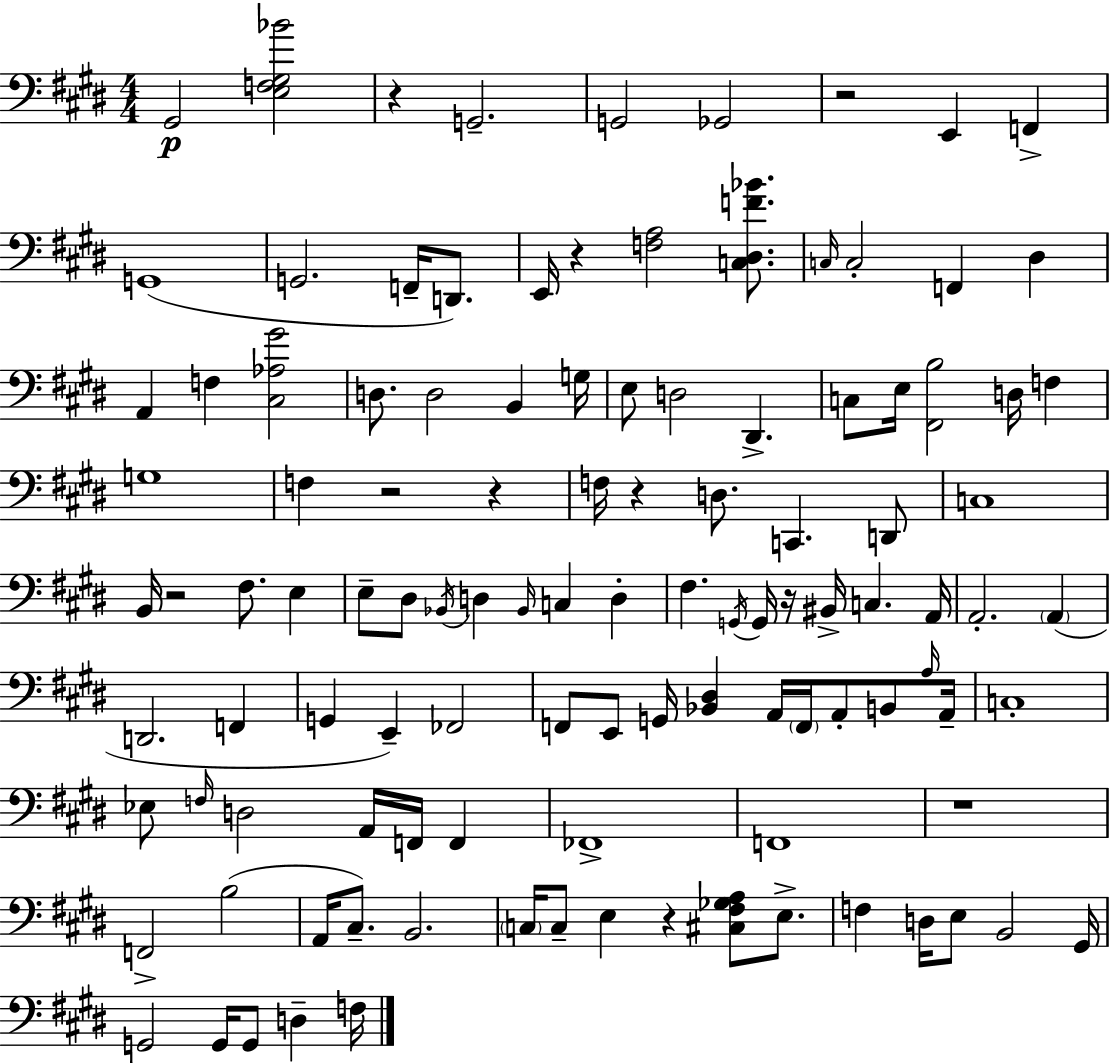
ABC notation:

X:1
T:
M:4/4
L:1/8
K:E clef=bass
!p!G,,4 [E,=F,G,_B]4 | z2 !tenuto!=G,,6 | =G,,4 _G,,4 | z4 E,,2 !accent!=F,,2 |
(=G,,8 | =G,,6 !tenuto!=F,,/2 =D,,3/2) | E,,/2 z2 [=F,A,]4 [=C,D,=F_B]3/2 | {=C,/2} .=C,4 =F,,2 D,2 |
A,,2 =F,2 [C,_A,G]4 | =D,3/2 =D,4 B,,2 =G,/2 | E, =D,4 !accent!^D,,3 | =C, E,/2 [F,,B,]4 =D,/2 =F,2 |
=G,8 | =F,2 z4 z2 | =F,/2 z2 =D,3/2 =C,,3 =D,, | =C,8 |
B,,/2 z4 F,3/2 E,2 | !tenuto!E, D, {/_B,,/2} =D,2 {_B,,/2} =C,2 .=D,2 | F,3 {/=G,,/2} =G,,/2 z/2 !accent!^B,,/2 =C,3 A,,/2 | .A,,6 (A,,2 |
=D,,6 =F,,2 | =G,,2 !tenuto!E,,2) _F,,4 | =F,, E,, =G,,/2 [_B,,D,]2 A,,/2 =F,,/2 .A,, =B,, {A,/2} !tenuto!A,,/2 | .=C,8 |
_E, {=F,/2} =D,4 A,,/2 =F,,/2 =F,,2 | !accent!_F,,8 | =F,,8 | z8 |
!accent!=F,,4 (B,4 | A,,/2 !tenuto!C,3/2) B,,6 | =C,/2 !tenuto!=C, E,2 z2 [^C,F,_G,A,] !accent!E,3/2 | =F,2 =D,/2 E, B,,4 G,,/2 |
=G,,4 =G,,/2 =G,, !tenuto!=D,2 =F,/2 |]